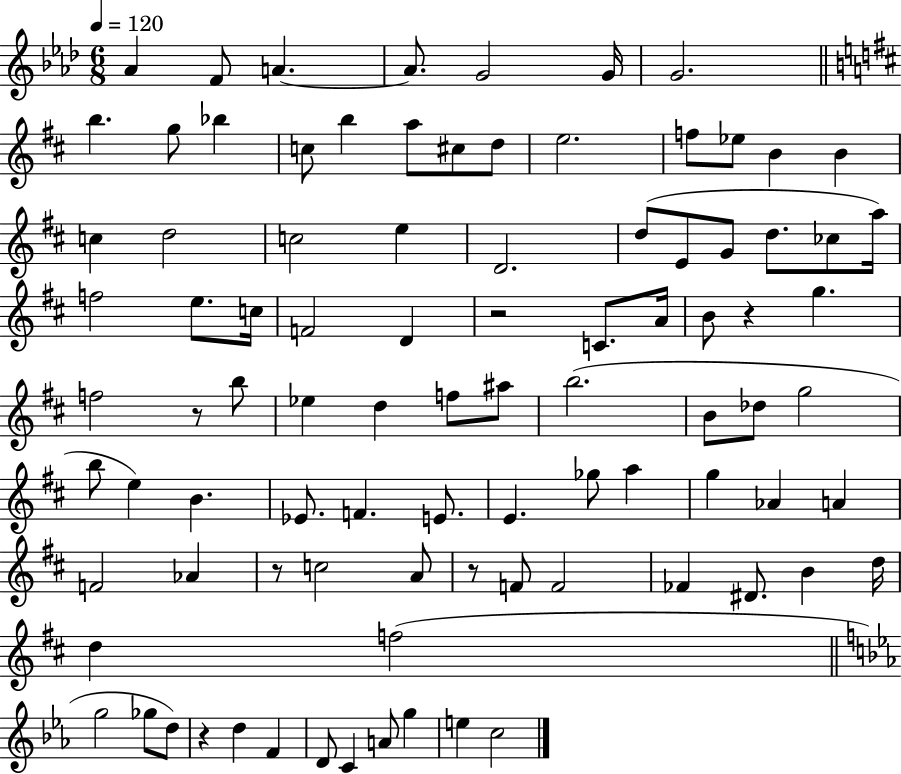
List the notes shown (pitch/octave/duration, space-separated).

Ab4/q F4/e A4/q. A4/e. G4/h G4/s G4/h. B5/q. G5/e Bb5/q C5/e B5/q A5/e C#5/e D5/e E5/h. F5/e Eb5/e B4/q B4/q C5/q D5/h C5/h E5/q D4/h. D5/e E4/e G4/e D5/e. Cb5/e A5/s F5/h E5/e. C5/s F4/h D4/q R/h C4/e. A4/s B4/e R/q G5/q. F5/h R/e B5/e Eb5/q D5/q F5/e A#5/e B5/h. B4/e Db5/e G5/h B5/e E5/q B4/q. Eb4/e. F4/q. E4/e. E4/q. Gb5/e A5/q G5/q Ab4/q A4/q F4/h Ab4/q R/e C5/h A4/e R/e F4/e F4/h Fb4/q D#4/e. B4/q D5/s D5/q F5/h G5/h Gb5/e D5/e R/q D5/q F4/q D4/e C4/q A4/e G5/q E5/q C5/h